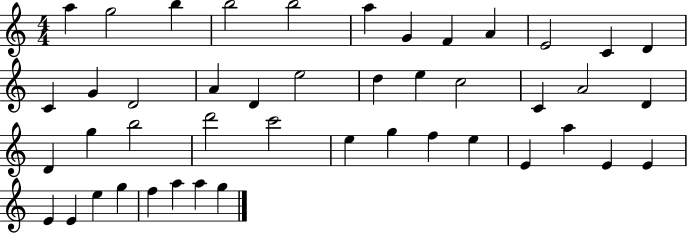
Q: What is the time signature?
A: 4/4